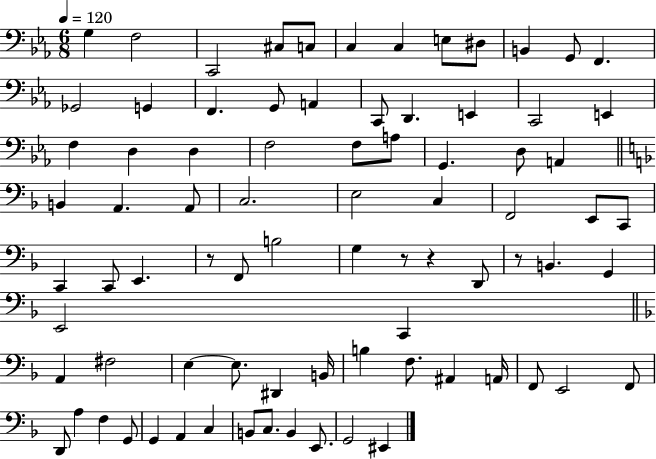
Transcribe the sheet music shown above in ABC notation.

X:1
T:
M:6/8
L:1/8
Q:1/4=120
K:Eb clef=bass
G,2 F,4 | C,,4 ^C, =C, | C,2 C,2 =E, ^D, | =B,,2 G,, F,,3 |
_G,,4 =G,,2 | F,,3 G,, =A,,2 | C,, D,,3 =E,,2 | C,,4 =E,,2 |
F,2 D,2 D,2 | F,4 F, =A, | G,,3 D, =A,,2 ||
K:F clef=bass
=B,,2 A,,3 A,, | C,6 | E,4 C,2 | F,,4 E,, C,, |
C,,2 C,, E,,3 | z F,, =B,4 | G,2 z z2 D,, | z =B,,3 G,,2 |
E,,4 C,,2 ||
K:Dm clef=bass
A,,2 ^F,4 | E,2- E,3/2 ^D,,2 =B,,/2 | =B,2 F,3/2 ^A,,2 =A,,/2 | F,, E,,4 F,, |
D,, A,2 F,2 G,, | G,,2 A,,2 C,2 | =B,, C,3/2 =B,,2 E,,3/2 | G,,4 ^E,,2 |]